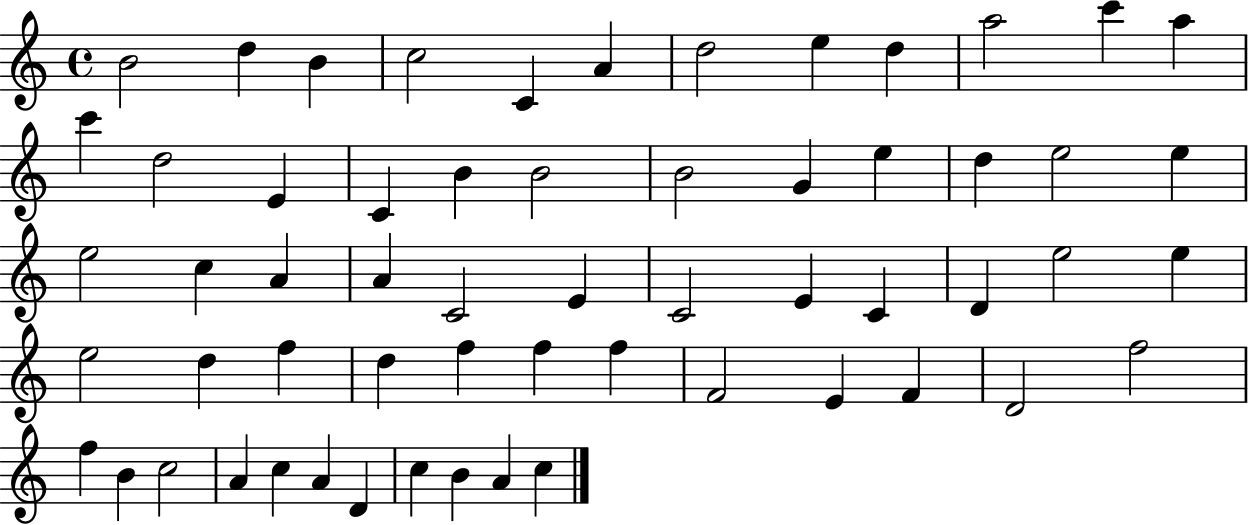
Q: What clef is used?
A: treble